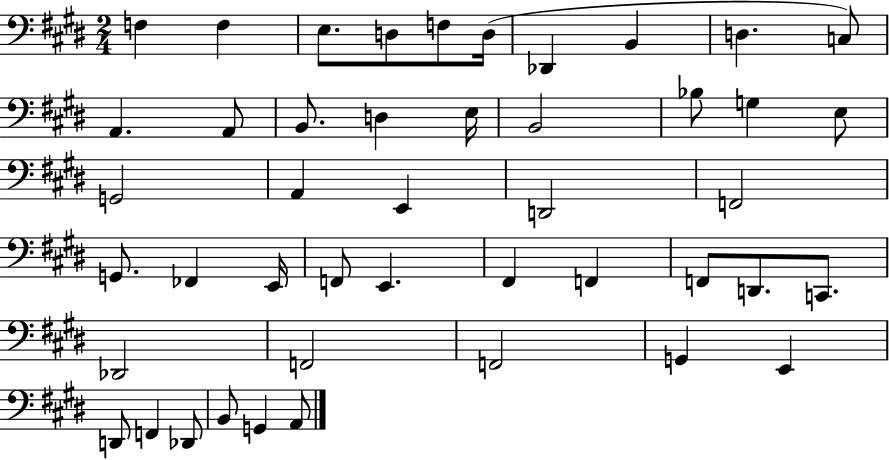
{
  \clef bass
  \numericTimeSignature
  \time 2/4
  \key e \major
  f4 f4 | e8. d8 f8 d16( | des,4 b,4 | d4. c8) | \break a,4. a,8 | b,8. d4 e16 | b,2 | bes8 g4 e8 | \break g,2 | a,4 e,4 | d,2 | f,2 | \break g,8. fes,4 e,16 | f,8 e,4. | fis,4 f,4 | f,8 d,8. c,8. | \break des,2 | f,2 | f,2 | g,4 e,4 | \break d,8 f,4 des,8 | b,8 g,4 a,8 | \bar "|."
}